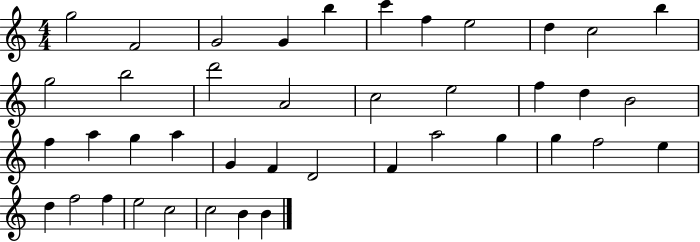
G5/h F4/h G4/h G4/q B5/q C6/q F5/q E5/h D5/q C5/h B5/q G5/h B5/h D6/h A4/h C5/h E5/h F5/q D5/q B4/h F5/q A5/q G5/q A5/q G4/q F4/q D4/h F4/q A5/h G5/q G5/q F5/h E5/q D5/q F5/h F5/q E5/h C5/h C5/h B4/q B4/q